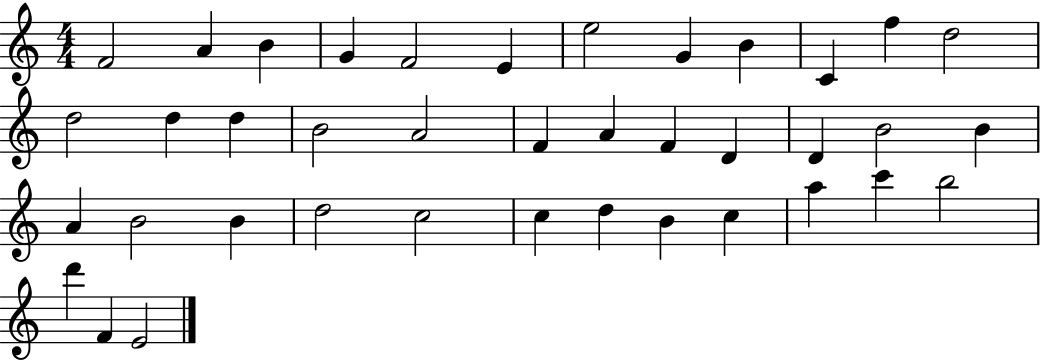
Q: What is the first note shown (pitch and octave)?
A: F4